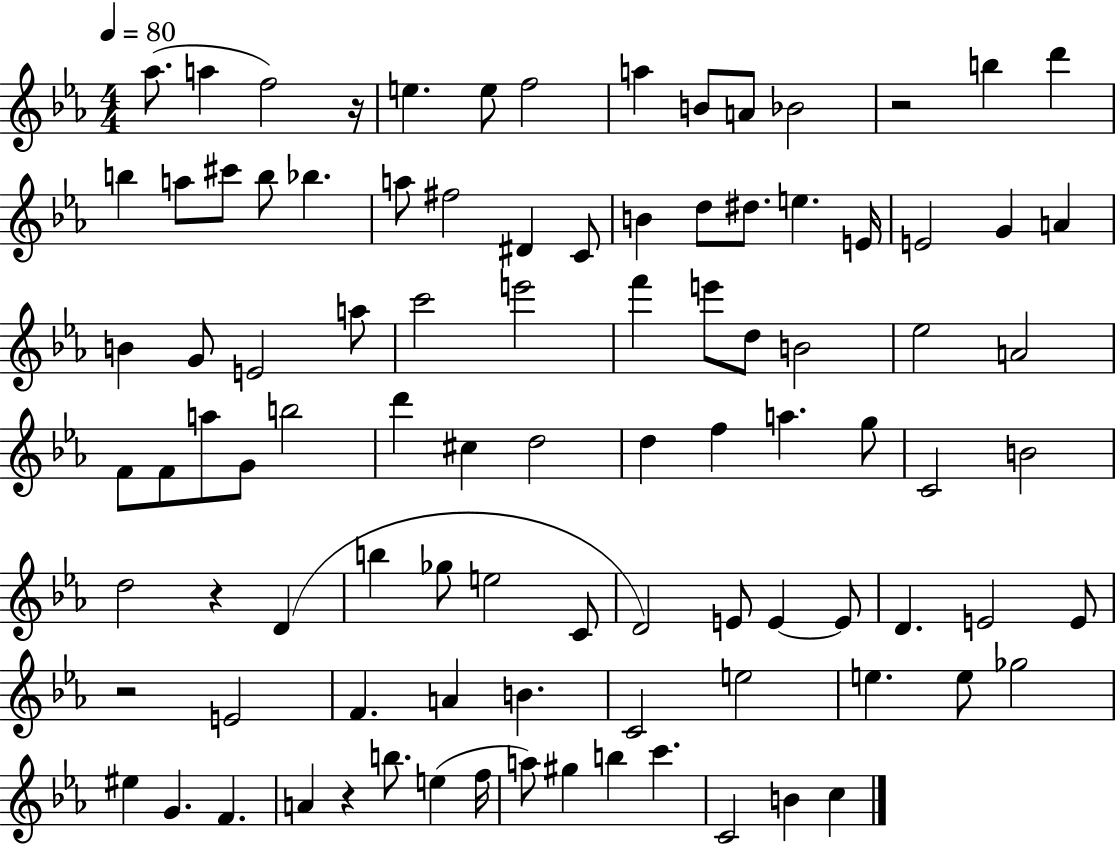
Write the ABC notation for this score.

X:1
T:
M:4/4
L:1/8
Q:1/4=80
K:Eb
(a3/2 =a2 f4) z/2 | =e3 =e f4 | =a2 =B =A _B4 | z4 =b2 d'2 |
=b2 =a ^c' =b _b3 | =a ^f4 ^D2 C | =B2 d ^d3/2 =e3 =E/2 | =E4 G2 =A2 |
=B2 G =E4 =a | c'4 =e'4 | f'2 =e' d =B4 | e4 =A4 |
F F =a G =b4 | d'2 ^c2 d4 | d2 f2 =a3 g | C4 =B4 |
d4 z2 (D2 | =b2 _g =e4 C | D4) =E =E2- =E | D3 =E4 =E |
z4 =E4 | F3 =A2 =B3 | C4 =e4 | =e3 =e _g4 |
^e2 G3 F3 | =A2 z2 =b3/2 (=e2 f/2 | =a) ^g2 =b2 c'3 | C4 =B2 c2 |]